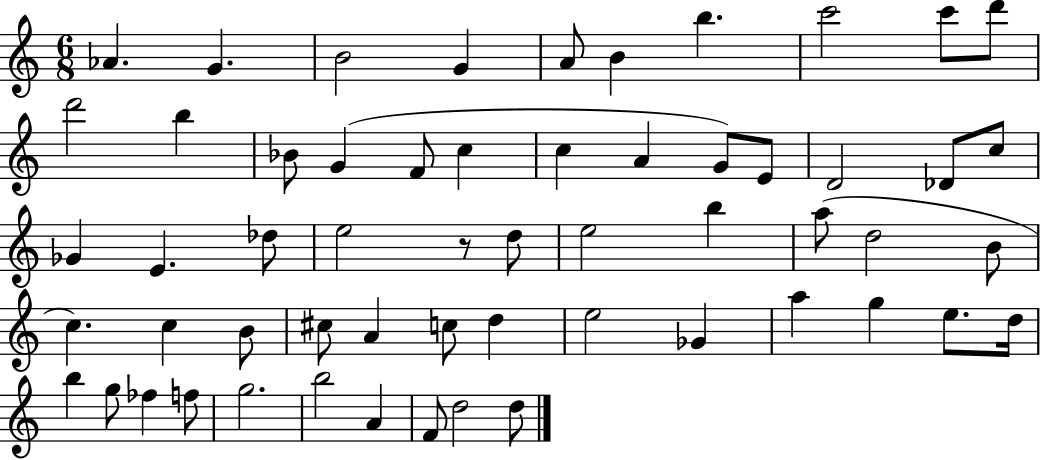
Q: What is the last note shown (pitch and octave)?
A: D5